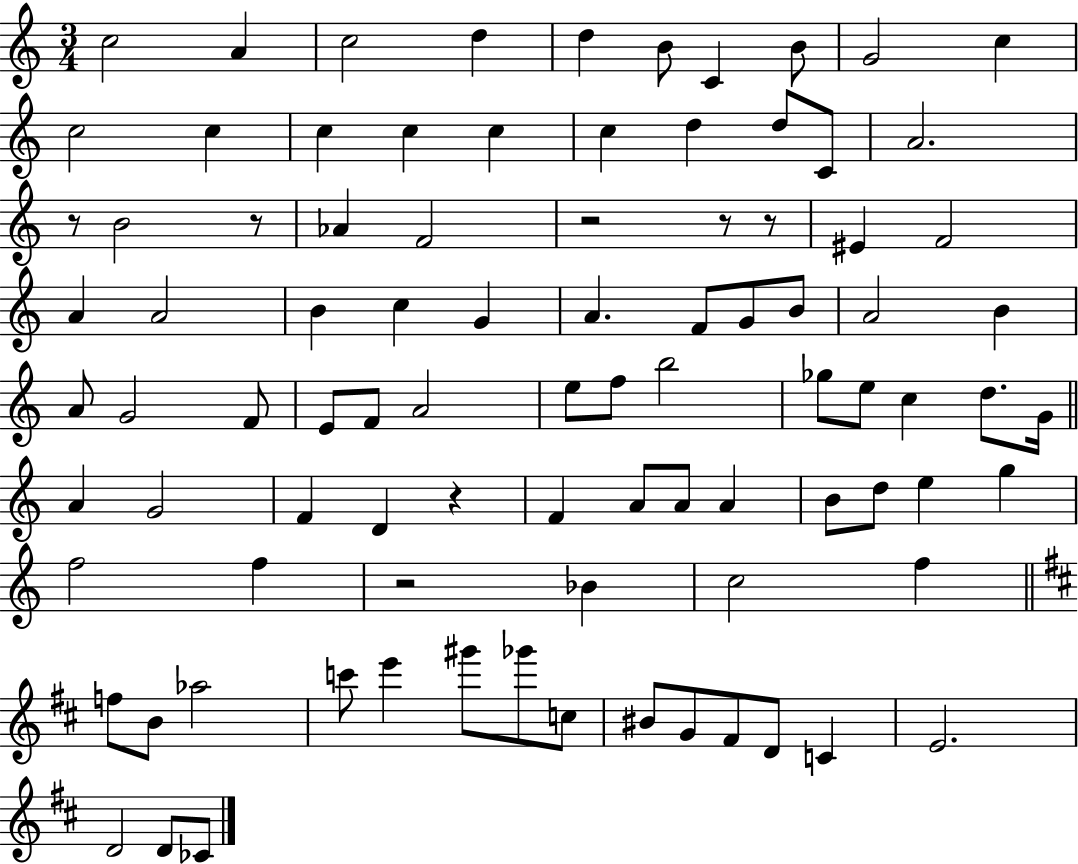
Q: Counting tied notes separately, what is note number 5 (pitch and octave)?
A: D5